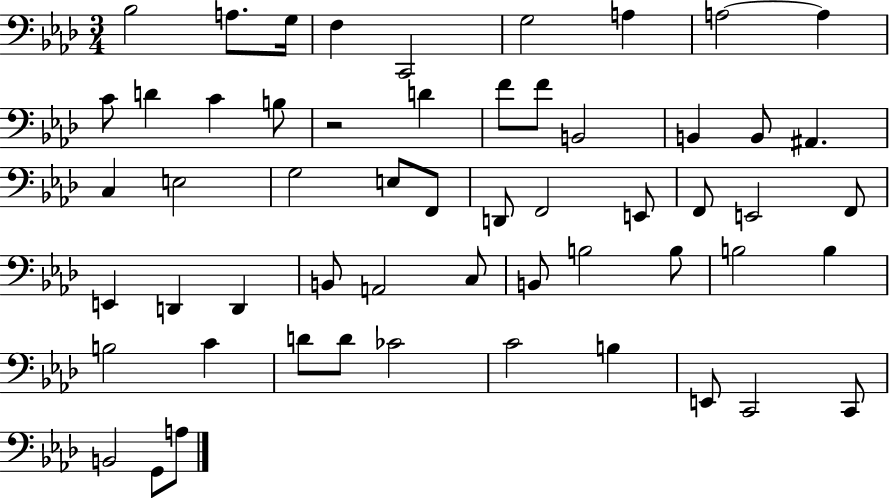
Bb3/h A3/e. G3/s F3/q C2/h G3/h A3/q A3/h A3/q C4/e D4/q C4/q B3/e R/h D4/q F4/e F4/e B2/h B2/q B2/e A#2/q. C3/q E3/h G3/h E3/e F2/e D2/e F2/h E2/e F2/e E2/h F2/e E2/q D2/q D2/q B2/e A2/h C3/e B2/e B3/h B3/e B3/h B3/q B3/h C4/q D4/e D4/e Cb4/h C4/h B3/q E2/e C2/h C2/e B2/h G2/e A3/e